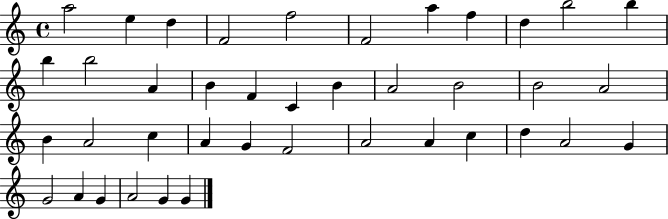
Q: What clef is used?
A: treble